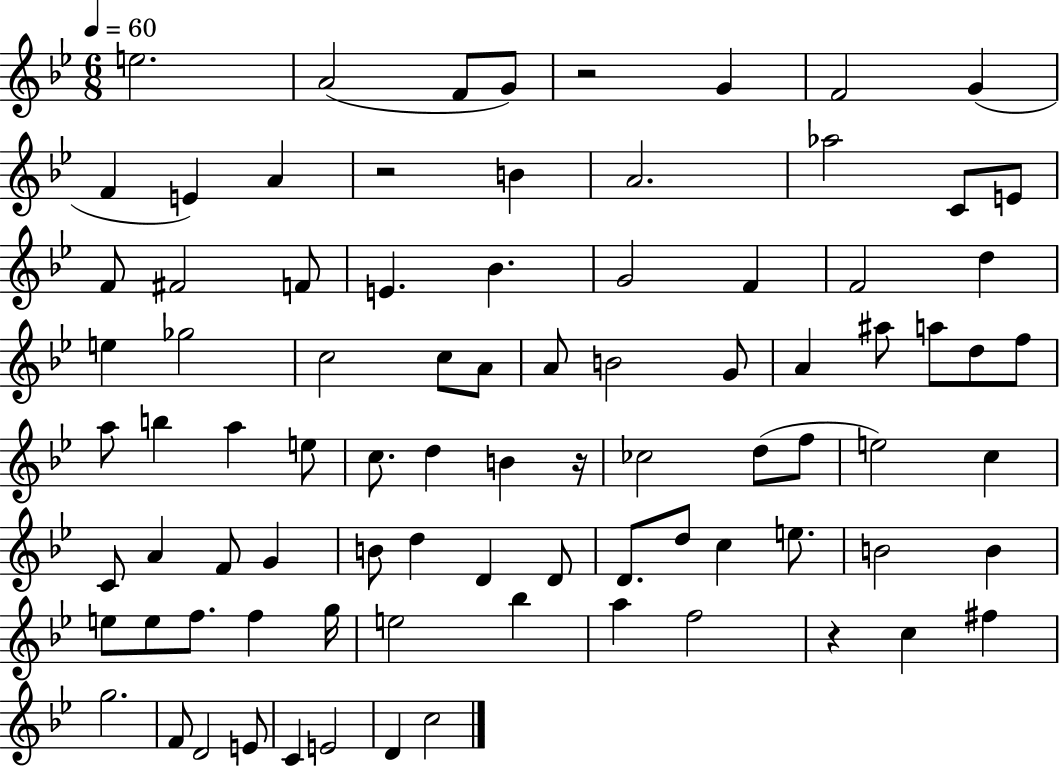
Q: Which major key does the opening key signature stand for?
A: Bb major